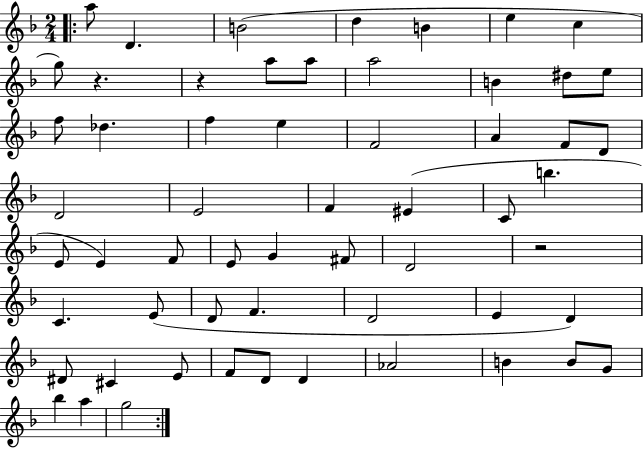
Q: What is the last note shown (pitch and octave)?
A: G5